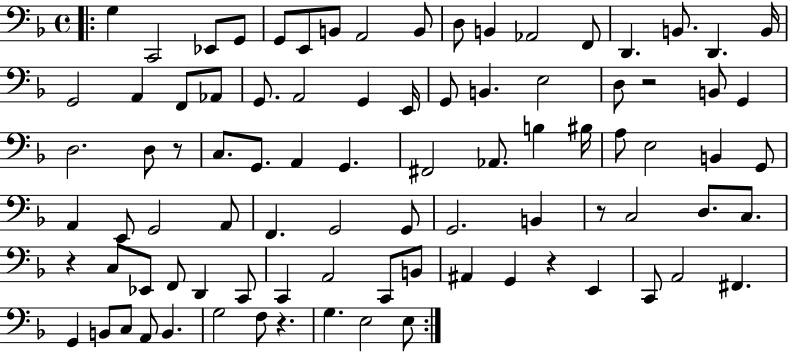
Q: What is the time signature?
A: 4/4